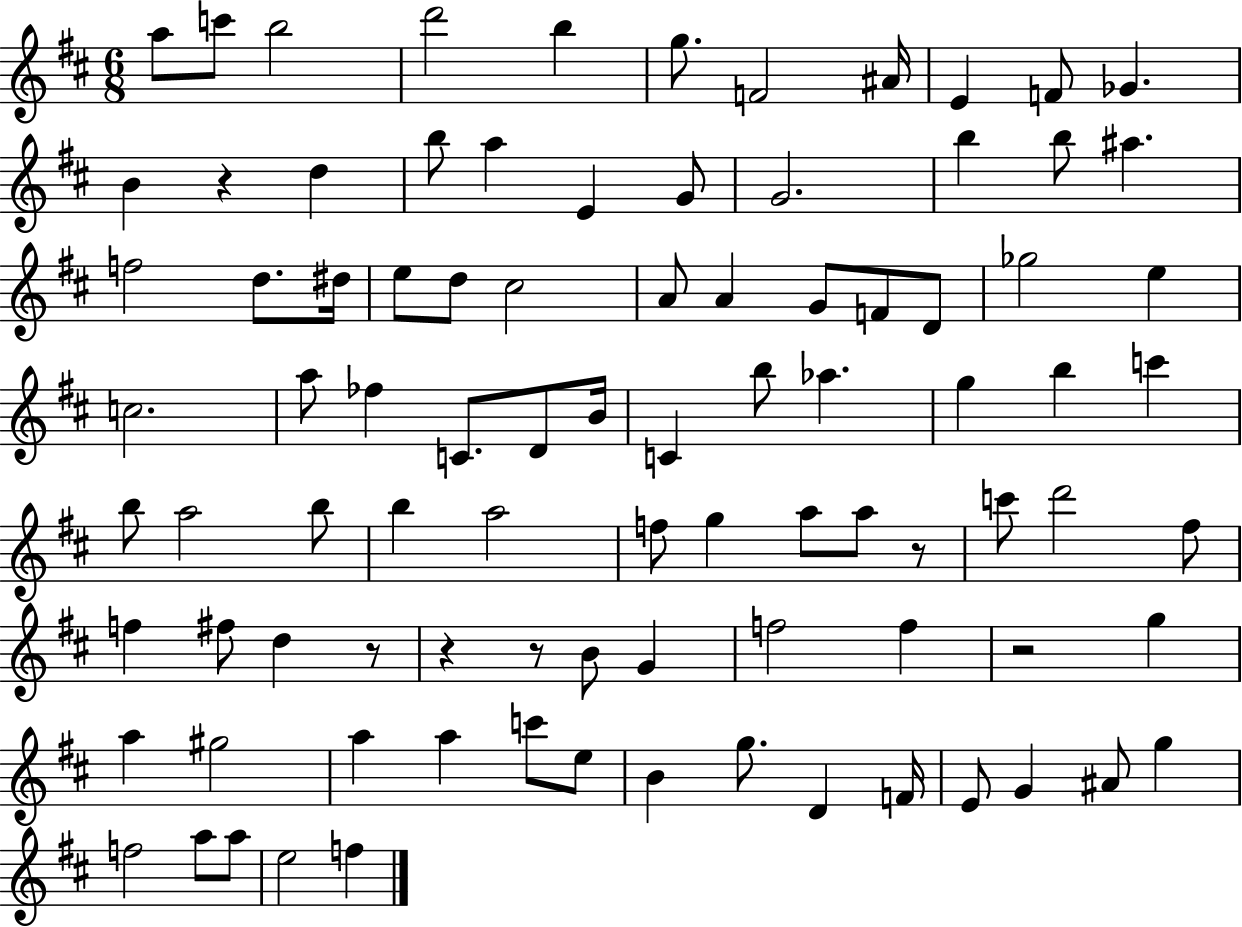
{
  \clef treble
  \numericTimeSignature
  \time 6/8
  \key d \major
  a''8 c'''8 b''2 | d'''2 b''4 | g''8. f'2 ais'16 | e'4 f'8 ges'4. | \break b'4 r4 d''4 | b''8 a''4 e'4 g'8 | g'2. | b''4 b''8 ais''4. | \break f''2 d''8. dis''16 | e''8 d''8 cis''2 | a'8 a'4 g'8 f'8 d'8 | ges''2 e''4 | \break c''2. | a''8 fes''4 c'8. d'8 b'16 | c'4 b''8 aes''4. | g''4 b''4 c'''4 | \break b''8 a''2 b''8 | b''4 a''2 | f''8 g''4 a''8 a''8 r8 | c'''8 d'''2 fis''8 | \break f''4 fis''8 d''4 r8 | r4 r8 b'8 g'4 | f''2 f''4 | r2 g''4 | \break a''4 gis''2 | a''4 a''4 c'''8 e''8 | b'4 g''8. d'4 f'16 | e'8 g'4 ais'8 g''4 | \break f''2 a''8 a''8 | e''2 f''4 | \bar "|."
}